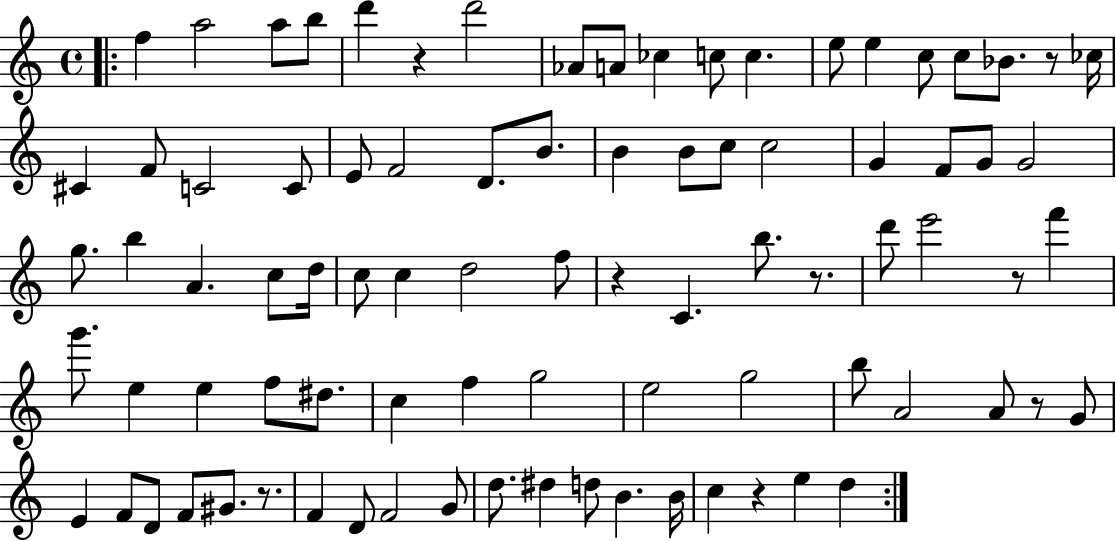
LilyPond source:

{
  \clef treble
  \time 4/4
  \defaultTimeSignature
  \key c \major
  \repeat volta 2 { \bar ".|:" f''4 a''2 a''8 b''8 | d'''4 r4 d'''2 | aes'8 a'8 ces''4 c''8 c''4. | e''8 e''4 c''8 c''8 bes'8. r8 ces''16 | \break cis'4 f'8 c'2 c'8 | e'8 f'2 d'8. b'8. | b'4 b'8 c''8 c''2 | g'4 f'8 g'8 g'2 | \break g''8. b''4 a'4. c''8 d''16 | c''8 c''4 d''2 f''8 | r4 c'4. b''8. r8. | d'''8 e'''2 r8 f'''4 | \break g'''8. e''4 e''4 f''8 dis''8. | c''4 f''4 g''2 | e''2 g''2 | b''8 a'2 a'8 r8 g'8 | \break e'4 f'8 d'8 f'8 gis'8. r8. | f'4 d'8 f'2 g'8 | d''8. dis''4 d''8 b'4. b'16 | c''4 r4 e''4 d''4 | \break }
}